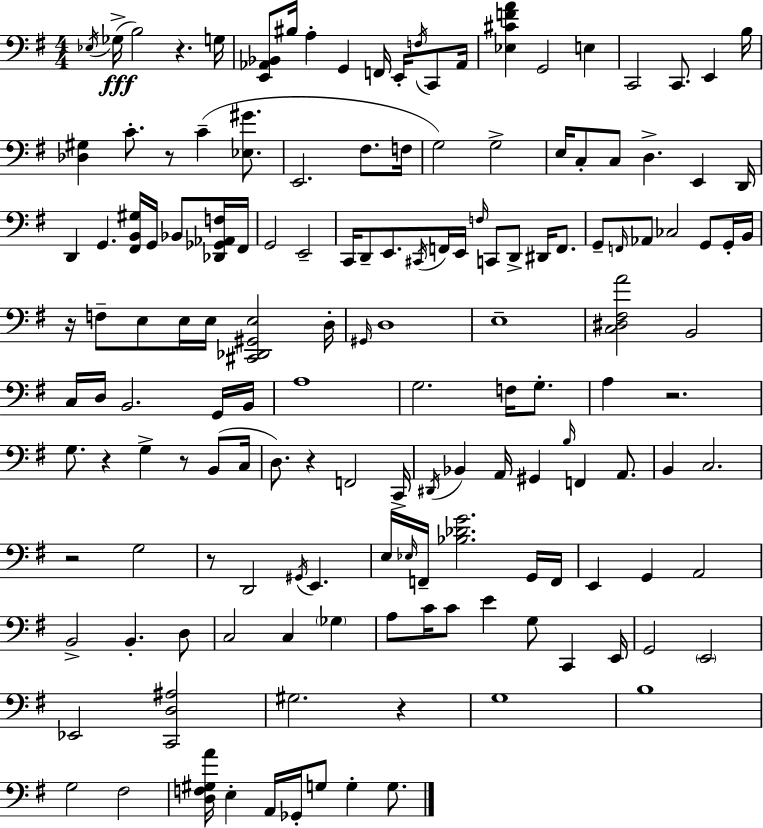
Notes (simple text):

{Eb3/s} Gb3/s B3/h R/q. G3/s [E2,Ab2,Bb2]/e B#3/s A3/q G2/q F2/s E2/s {F3/s} C2/e Ab2/s [Eb3,C#4,F4,A4]/q G2/h E3/q C2/h C2/e. E2/q B3/s [Db3,G#3]/q C4/e. R/e C4/q [Eb3,G#4]/e. E2/h. F#3/e. F3/s G3/h G3/h E3/s C3/e C3/e D3/q. E2/q D2/s D2/q G2/q. [F#2,B2,G#3]/s G2/s Bb2/e [Db2,Gb2,Ab2,F3]/s F#2/s G2/h E2/h C2/s D2/e E2/e. {C#2/s} F2/s E2/s {F3/s} C2/e D2/e D#2/s F2/e. G2/e {F2/s} Ab2/e Cb3/h G2/e G2/s B2/s R/s F3/e E3/e E3/s E3/s [C#2,Db2,G#2,E3]/h D3/s {G#2/s} D3/w E3/w [C3,D#3,F#3,A4]/h B2/h C3/s D3/s B2/h. G2/s B2/s A3/w G3/h. F3/s G3/e. A3/q R/h. G3/e. R/q G3/q R/e B2/e C3/s D3/e. R/q F2/h C2/s {D#2/s} Bb2/q A2/s G#2/q {B3/s} F2/q A2/e. B2/q C3/h. R/h G3/h R/e D2/h {G#2/s} E2/q. E3/s {Eb3/s} F2/s [Bb3,Db4,G4]/h. G2/s F2/s E2/q G2/q A2/h B2/h B2/q. D3/e C3/h C3/q Gb3/q A3/e C4/s C4/e E4/q G3/e C2/q E2/s G2/h E2/h Eb2/h [C2,D3,A#3]/h G#3/h. R/q G3/w B3/w G3/h F#3/h [D3,F3,G#3,A4]/s E3/q A2/s Gb2/s G3/e G3/q G3/e.